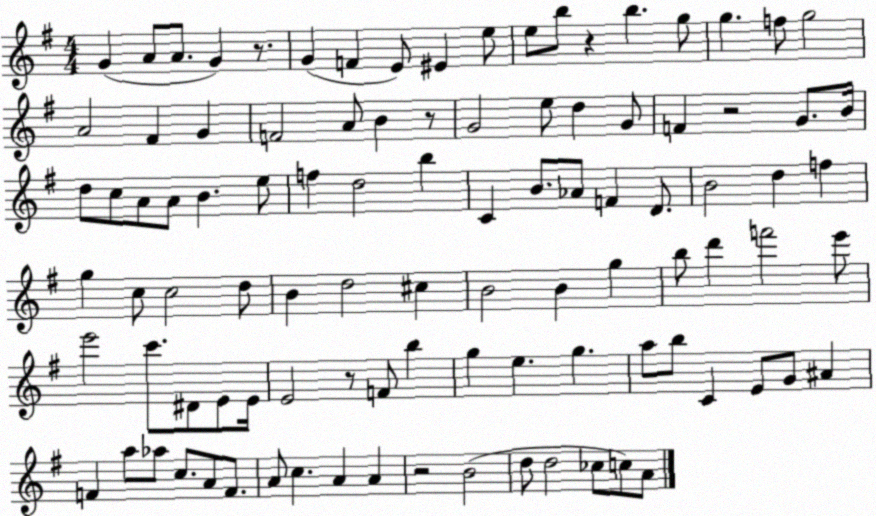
X:1
T:
M:4/4
L:1/8
K:G
(G2 A A3/2 G2) z3/2 | (G2 =F2 E) ^E2 =e | e b z2 b3 g | g3 =f g4 |
A4 F2 G2 | =F4 A B2 z | G4 e d2 G | =F2 z4 G3/2 B/2 |
d c A A B3 e | =f2 d4 b2 | C2 B3/2 _A =F2 D3/2 | B4 d2 =f2 |
g2 c c4 d | B2 d4 ^c2 | B4 B2 g2 | b d'2 =f'4 e' |
e'4 c'3/2 ^D E E/2 | E4 z =F b2 | g2 e3 g3 | a b C2 E G ^A2 |
=F2 a _a c3/2 =A =F3/2 | A c3 A2 A2 | z4 (B4 | d d4 _c =c) A |]